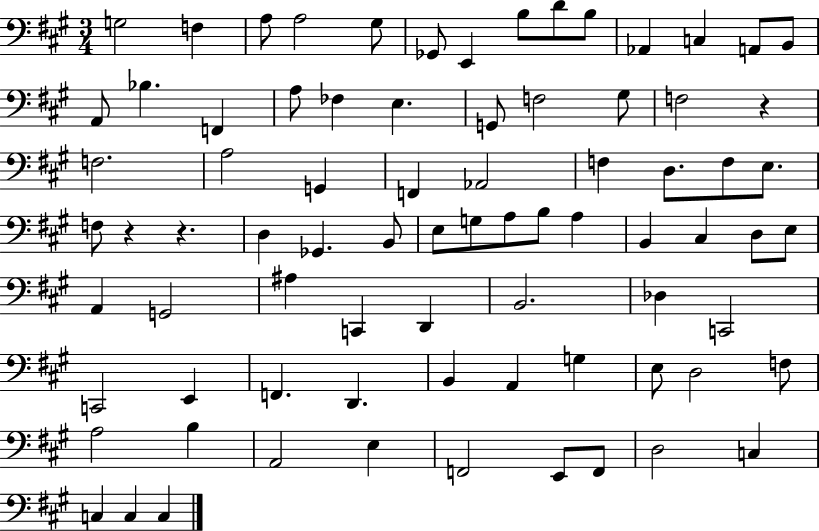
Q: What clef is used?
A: bass